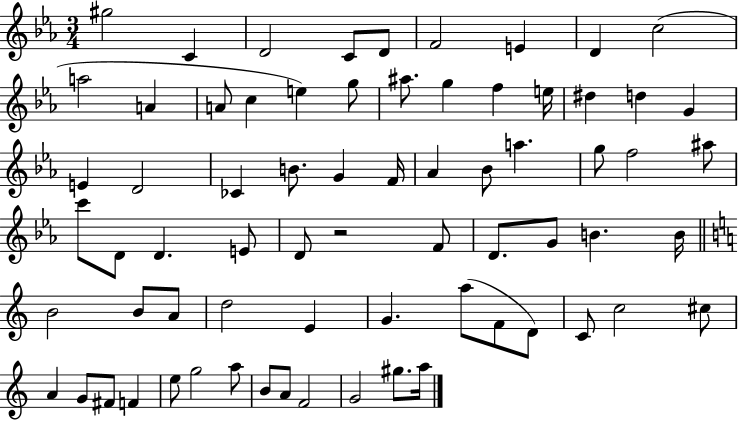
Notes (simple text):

G#5/h C4/q D4/h C4/e D4/e F4/h E4/q D4/q C5/h A5/h A4/q A4/e C5/q E5/q G5/e A#5/e. G5/q F5/q E5/s D#5/q D5/q G4/q E4/q D4/h Cb4/q B4/e. G4/q F4/s Ab4/q Bb4/e A5/q. G5/e F5/h A#5/e C6/e D4/e D4/q. E4/e D4/e R/h F4/e D4/e. G4/e B4/q. B4/s B4/h B4/e A4/e D5/h E4/q G4/q. A5/e F4/e D4/e C4/e C5/h C#5/e A4/q G4/e F#4/e F4/q E5/e G5/h A5/e B4/e A4/e F4/h G4/h G#5/e. A5/s